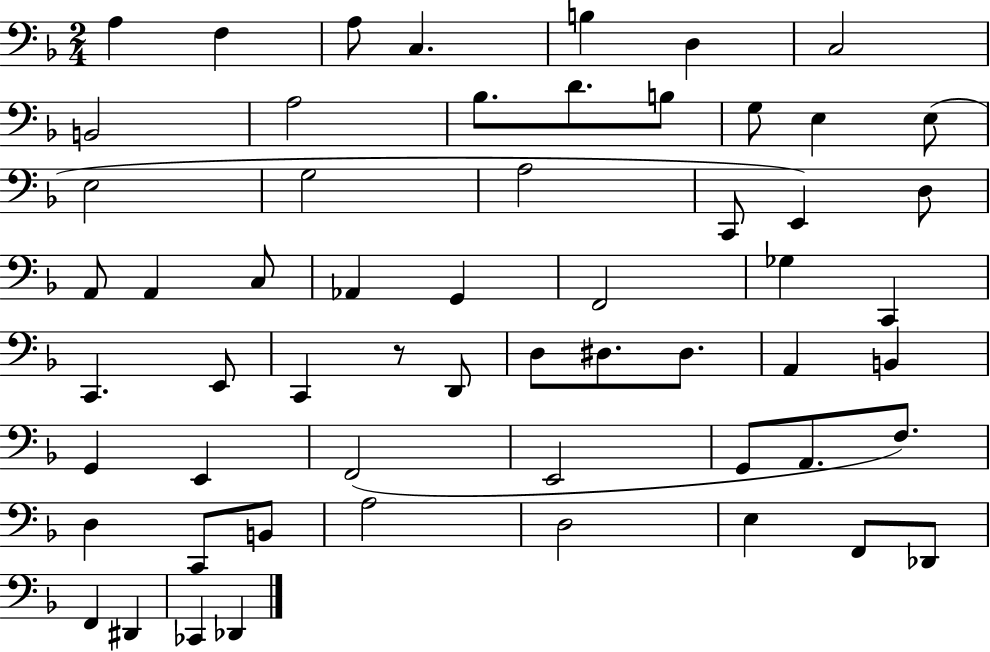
X:1
T:
M:2/4
L:1/8
K:F clef=bass
A,2 F,2 | A, C,3 | =B,2 D,2 | C,4 |
=B,,4 | A,4 | B,3/2 D3/2 =B, | G, E,2 (E, |
E,4 | G,4 | A,4 | C,, E,,2) D, |
A,, A,,2 C, | _A,,2 G,,2 | F,,4 | _G,2 C,,2 |
C,,3 E,, | C,,2 z D,, | D, ^D,3/2 ^D,3/2 | A,,2 =B,,2 |
G,,2 E,,2 | (F,,4 | E,,4 | G,, A,,3/2 F,3/2) |
D,2 C,, =B,, | A,4 | D,4 | E,2 F,, _D,, |
F,,2 ^D,,2 | _C,,2 _D,,2 |]